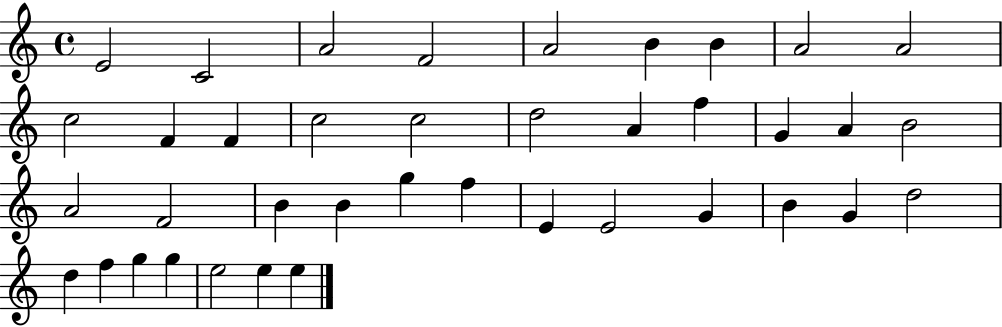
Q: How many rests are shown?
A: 0